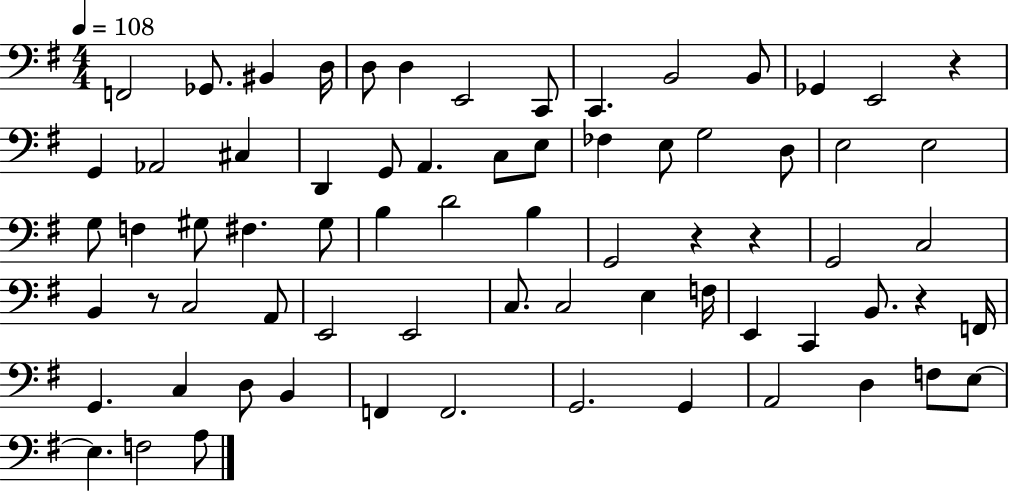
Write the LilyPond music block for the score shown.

{
  \clef bass
  \numericTimeSignature
  \time 4/4
  \key g \major
  \tempo 4 = 108
  f,2 ges,8. bis,4 d16 | d8 d4 e,2 c,8 | c,4. b,2 b,8 | ges,4 e,2 r4 | \break g,4 aes,2 cis4 | d,4 g,8 a,4. c8 e8 | fes4 e8 g2 d8 | e2 e2 | \break g8 f4 gis8 fis4. gis8 | b4 d'2 b4 | g,2 r4 r4 | g,2 c2 | \break b,4 r8 c2 a,8 | e,2 e,2 | c8. c2 e4 f16 | e,4 c,4 b,8. r4 f,16 | \break g,4. c4 d8 b,4 | f,4 f,2. | g,2. g,4 | a,2 d4 f8 e8~ | \break e4. f2 a8 | \bar "|."
}